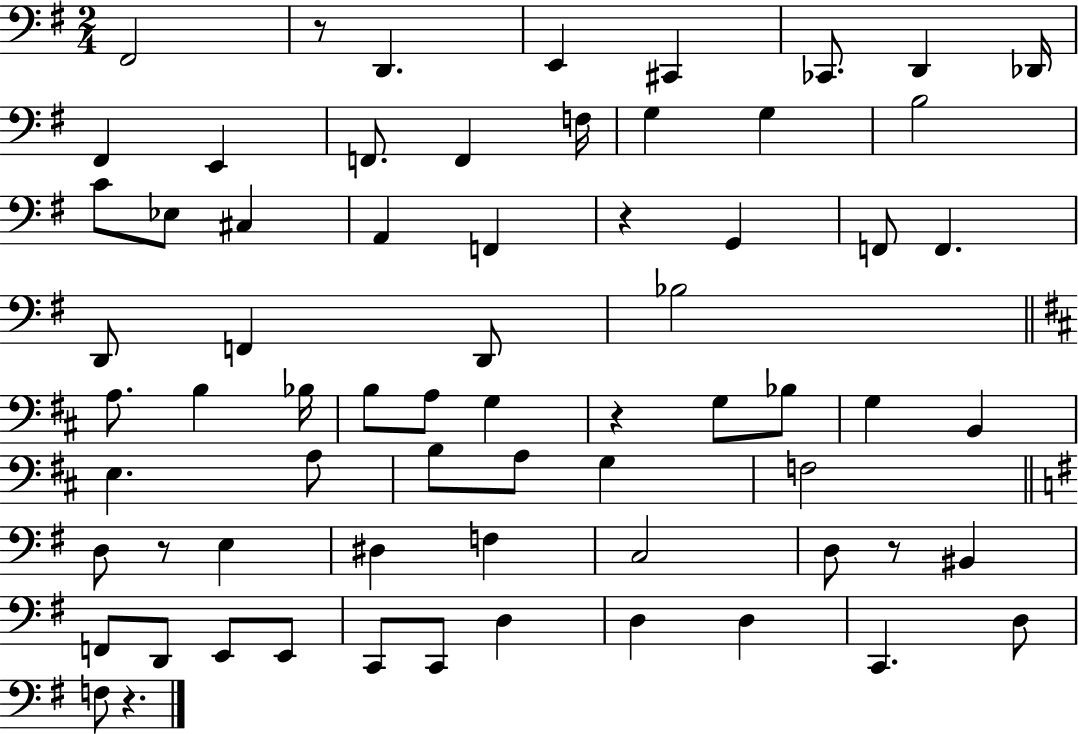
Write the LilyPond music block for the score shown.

{
  \clef bass
  \numericTimeSignature
  \time 2/4
  \key g \major
  fis,2 | r8 d,4. | e,4 cis,4 | ces,8. d,4 des,16 | \break fis,4 e,4 | f,8. f,4 f16 | g4 g4 | b2 | \break c'8 ees8 cis4 | a,4 f,4 | r4 g,4 | f,8 f,4. | \break d,8 f,4 d,8 | bes2 | \bar "||" \break \key d \major a8. b4 bes16 | b8 a8 g4 | r4 g8 bes8 | g4 b,4 | \break e4. a8 | b8 a8 g4 | f2 | \bar "||" \break \key e \minor d8 r8 e4 | dis4 f4 | c2 | d8 r8 bis,4 | \break f,8 d,8 e,8 e,8 | c,8 c,8 d4 | d4 d4 | c,4. d8 | \break f8 r4. | \bar "|."
}